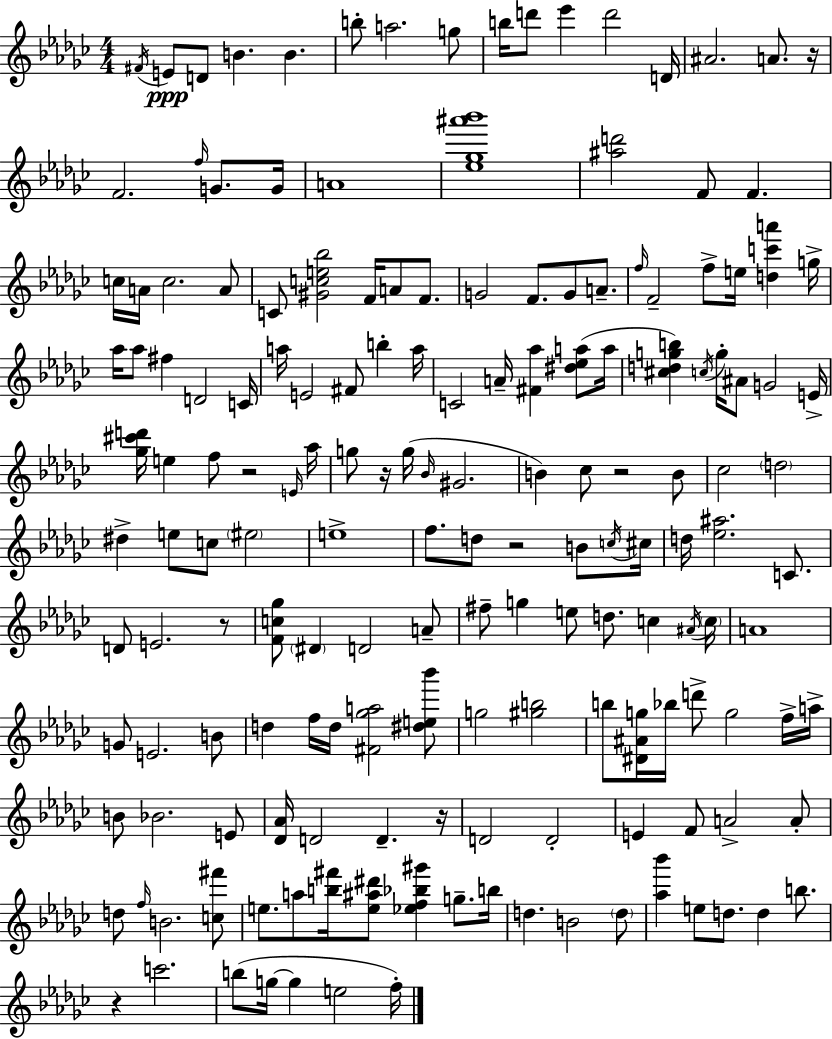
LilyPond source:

{
  \clef treble
  \numericTimeSignature
  \time 4/4
  \key ees \minor
  \acciaccatura { fis'16 }\ppp e'8 d'8 b'4. b'4. | b''8-. a''2. g''8 | b''16 d'''8 ees'''4 d'''2 d'16 | ais'2. a'8. r16 | \break f'2. \grace { f''16 } g'8. g'16 | a'1 | <ees'' ges'' ais''' bes'''>1 | <ais'' d'''>2 f'8 f'4. | \break c''16 a'16 c''2. a'8 | c'8 <gis' c'' e'' bes''>2 f'16 a'8 f'8. | g'2 f'8. g'8 a'8.-- | \grace { f''16 } f'2-- f''8-> e''16 <d'' c''' a'''>4 g''16-> | \break aes''16 aes''8 fis''4 d'2 c'16 | a''16 e'2 fis'8 b''4-. a''16 | c'2 a'16-- <fis' aes''>4 <dis'' ees'' a''>8( a''16 | <cis'' d'' g'' b''>4) \acciaccatura { c''16 } g''16-. ais'8 g'2 e'16-> | \break <ges'' cis''' d'''>16 e''4 f''8 r2 \grace { e'16 } aes''16 | g''8 r16 g''16( \grace { bes'16 } gis'2. | b'4) ces''8 r2 b'8 | ces''2 \parenthesize d''2 | \break dis''4-> e''8 c''8 \parenthesize eis''2 | e''1-> | f''8. d''8 r2 b'8 \acciaccatura { c''16 } cis''16 | d''16 <ees'' ais''>2. c'8. | \break d'8 e'2. r8 | <f' c'' ges''>8 \parenthesize dis'4 d'2 a'8-- | fis''8-- g''4 e''8 d''8. c''4 \acciaccatura { ais'16 } \parenthesize c''16 | a'1 | \break g'8 e'2. b'8 | d''4 f''16 d''16 <fis' ges'' a''>2 <dis'' e'' bes'''>8 | g''2 <gis'' b''>2 | b''8 <dis' ais' g''>16 bes''16 d'''8-> g''2 f''16-> a''16-> | \break b'8 bes'2. e'8 | <des' aes'>16 d'2 d'4.-- r16 | d'2 d'2-. | e'4 f'8 a'2-> a'8-. | \break d''8 \grace { f''16 } b'2. <c'' fis'''>8 | e''8. a''8 <b'' fis'''>16 <e'' ais'' dis'''>8 <ees'' f'' bes'' gis'''>4 g''8.-- b''16 | d''4. b'2 \parenthesize d''8 | <aes'' bes'''>4 e''8 d''8. d''4 b''8. | \break r4 c'''2. | b''8( g''16~ g''4 e''2 f''16-.) | \bar "|."
}